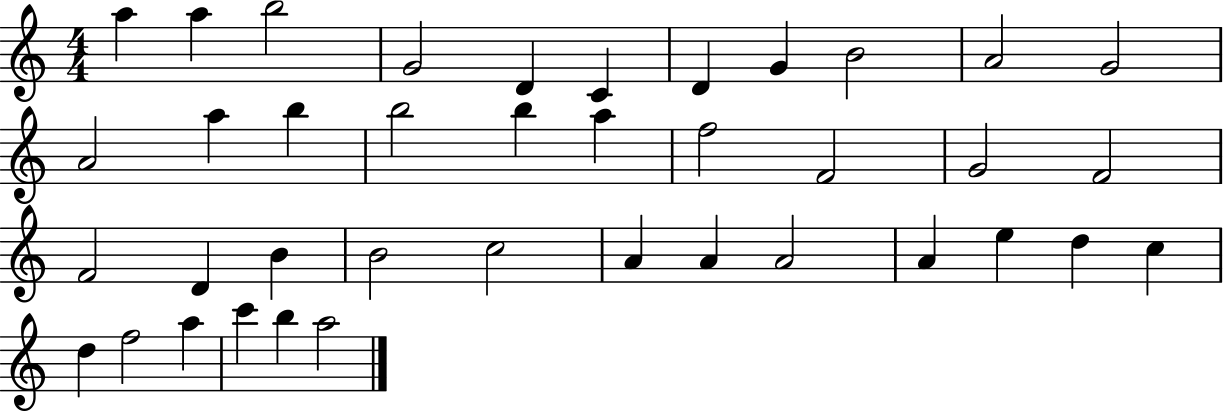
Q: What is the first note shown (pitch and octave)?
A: A5